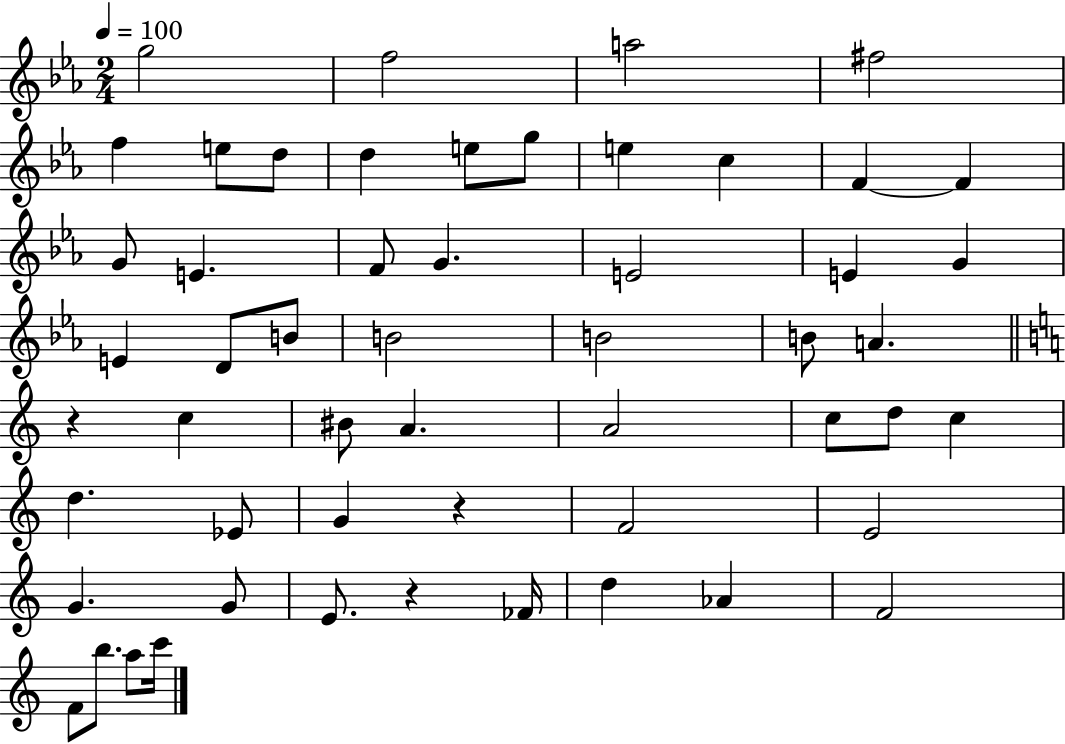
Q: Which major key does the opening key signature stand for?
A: Eb major